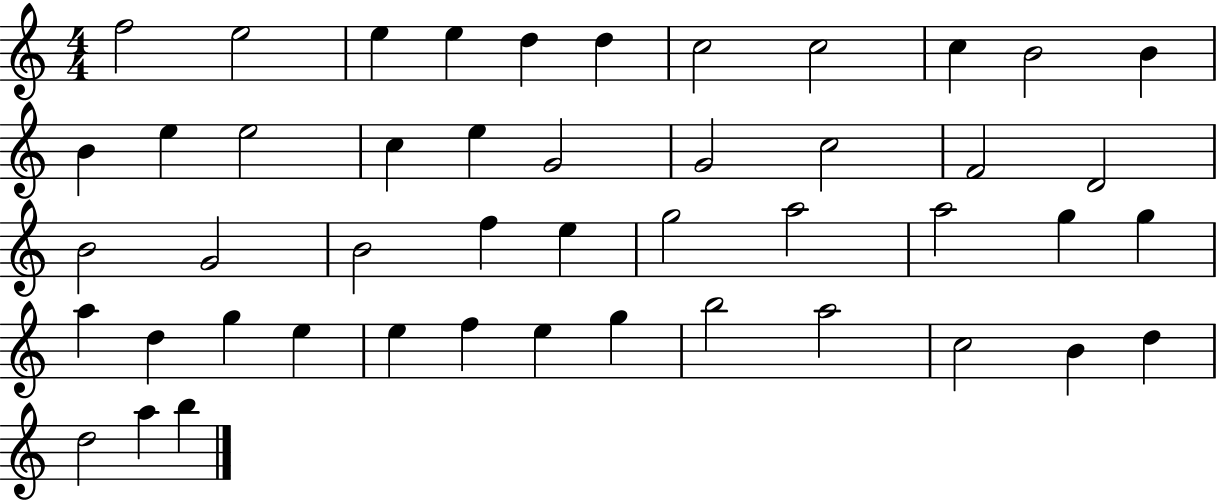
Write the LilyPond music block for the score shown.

{
  \clef treble
  \numericTimeSignature
  \time 4/4
  \key c \major
  f''2 e''2 | e''4 e''4 d''4 d''4 | c''2 c''2 | c''4 b'2 b'4 | \break b'4 e''4 e''2 | c''4 e''4 g'2 | g'2 c''2 | f'2 d'2 | \break b'2 g'2 | b'2 f''4 e''4 | g''2 a''2 | a''2 g''4 g''4 | \break a''4 d''4 g''4 e''4 | e''4 f''4 e''4 g''4 | b''2 a''2 | c''2 b'4 d''4 | \break d''2 a''4 b''4 | \bar "|."
}